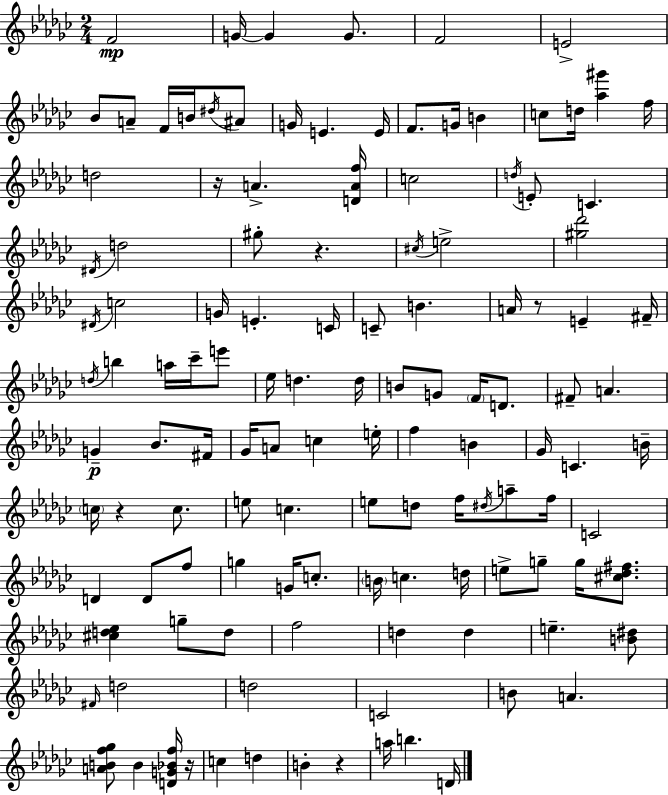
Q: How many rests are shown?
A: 6